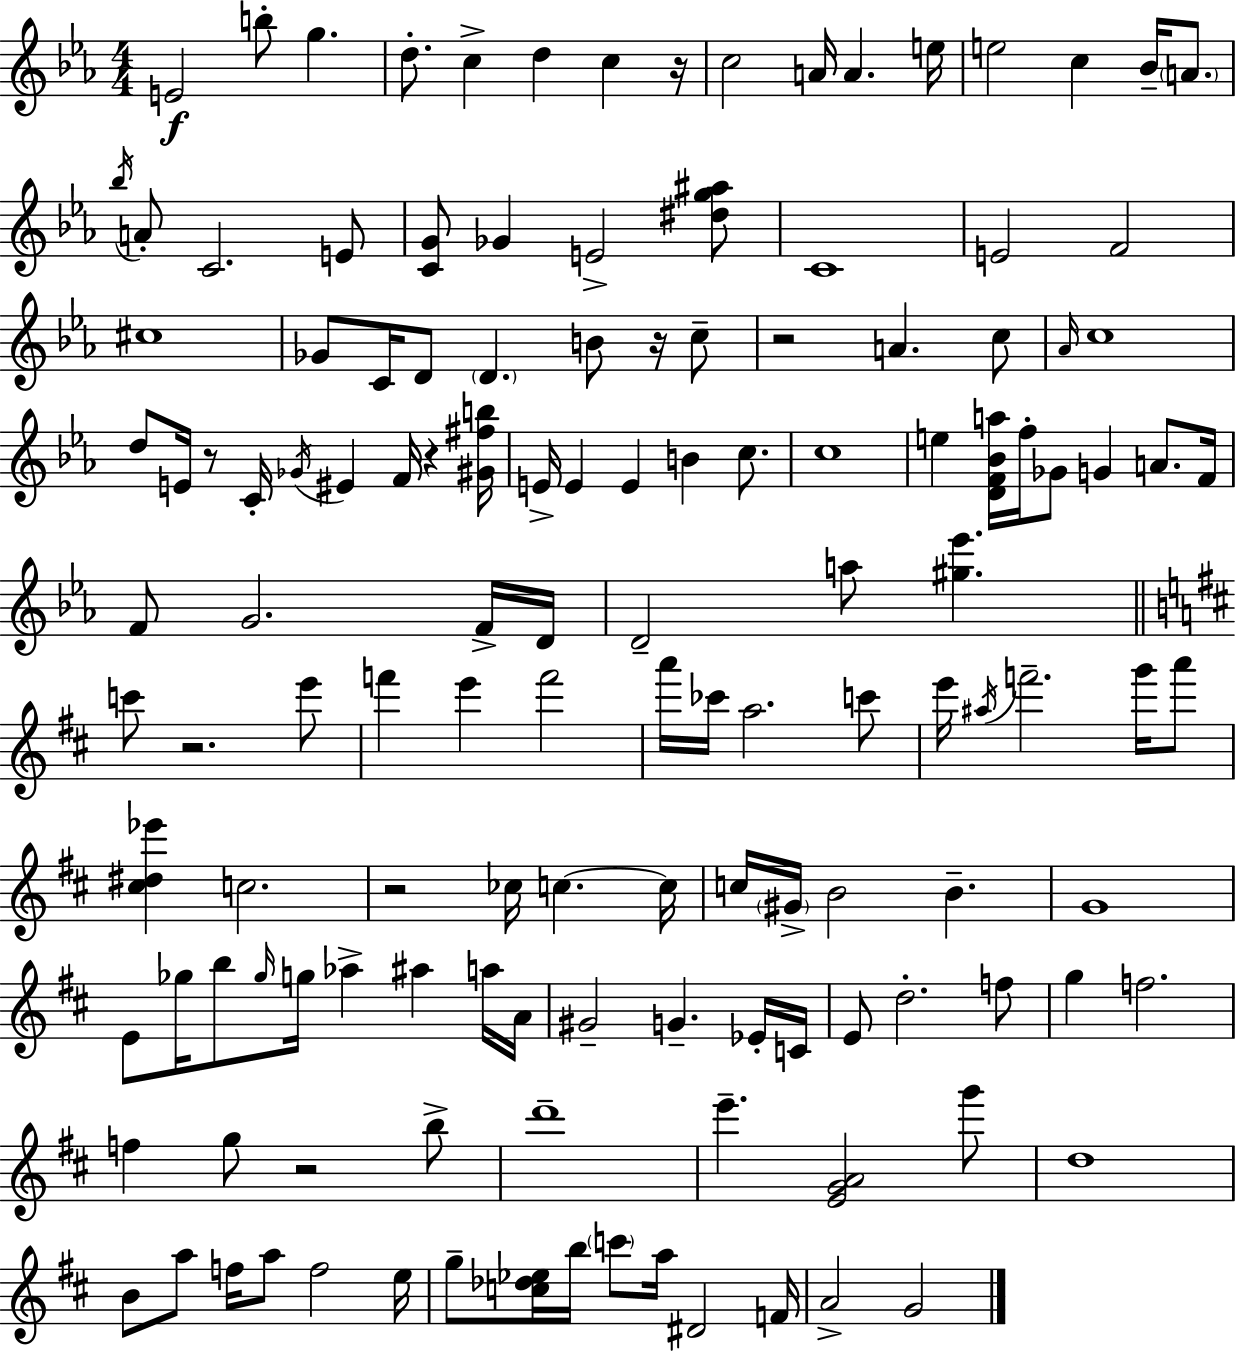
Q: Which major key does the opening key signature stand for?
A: Eb major